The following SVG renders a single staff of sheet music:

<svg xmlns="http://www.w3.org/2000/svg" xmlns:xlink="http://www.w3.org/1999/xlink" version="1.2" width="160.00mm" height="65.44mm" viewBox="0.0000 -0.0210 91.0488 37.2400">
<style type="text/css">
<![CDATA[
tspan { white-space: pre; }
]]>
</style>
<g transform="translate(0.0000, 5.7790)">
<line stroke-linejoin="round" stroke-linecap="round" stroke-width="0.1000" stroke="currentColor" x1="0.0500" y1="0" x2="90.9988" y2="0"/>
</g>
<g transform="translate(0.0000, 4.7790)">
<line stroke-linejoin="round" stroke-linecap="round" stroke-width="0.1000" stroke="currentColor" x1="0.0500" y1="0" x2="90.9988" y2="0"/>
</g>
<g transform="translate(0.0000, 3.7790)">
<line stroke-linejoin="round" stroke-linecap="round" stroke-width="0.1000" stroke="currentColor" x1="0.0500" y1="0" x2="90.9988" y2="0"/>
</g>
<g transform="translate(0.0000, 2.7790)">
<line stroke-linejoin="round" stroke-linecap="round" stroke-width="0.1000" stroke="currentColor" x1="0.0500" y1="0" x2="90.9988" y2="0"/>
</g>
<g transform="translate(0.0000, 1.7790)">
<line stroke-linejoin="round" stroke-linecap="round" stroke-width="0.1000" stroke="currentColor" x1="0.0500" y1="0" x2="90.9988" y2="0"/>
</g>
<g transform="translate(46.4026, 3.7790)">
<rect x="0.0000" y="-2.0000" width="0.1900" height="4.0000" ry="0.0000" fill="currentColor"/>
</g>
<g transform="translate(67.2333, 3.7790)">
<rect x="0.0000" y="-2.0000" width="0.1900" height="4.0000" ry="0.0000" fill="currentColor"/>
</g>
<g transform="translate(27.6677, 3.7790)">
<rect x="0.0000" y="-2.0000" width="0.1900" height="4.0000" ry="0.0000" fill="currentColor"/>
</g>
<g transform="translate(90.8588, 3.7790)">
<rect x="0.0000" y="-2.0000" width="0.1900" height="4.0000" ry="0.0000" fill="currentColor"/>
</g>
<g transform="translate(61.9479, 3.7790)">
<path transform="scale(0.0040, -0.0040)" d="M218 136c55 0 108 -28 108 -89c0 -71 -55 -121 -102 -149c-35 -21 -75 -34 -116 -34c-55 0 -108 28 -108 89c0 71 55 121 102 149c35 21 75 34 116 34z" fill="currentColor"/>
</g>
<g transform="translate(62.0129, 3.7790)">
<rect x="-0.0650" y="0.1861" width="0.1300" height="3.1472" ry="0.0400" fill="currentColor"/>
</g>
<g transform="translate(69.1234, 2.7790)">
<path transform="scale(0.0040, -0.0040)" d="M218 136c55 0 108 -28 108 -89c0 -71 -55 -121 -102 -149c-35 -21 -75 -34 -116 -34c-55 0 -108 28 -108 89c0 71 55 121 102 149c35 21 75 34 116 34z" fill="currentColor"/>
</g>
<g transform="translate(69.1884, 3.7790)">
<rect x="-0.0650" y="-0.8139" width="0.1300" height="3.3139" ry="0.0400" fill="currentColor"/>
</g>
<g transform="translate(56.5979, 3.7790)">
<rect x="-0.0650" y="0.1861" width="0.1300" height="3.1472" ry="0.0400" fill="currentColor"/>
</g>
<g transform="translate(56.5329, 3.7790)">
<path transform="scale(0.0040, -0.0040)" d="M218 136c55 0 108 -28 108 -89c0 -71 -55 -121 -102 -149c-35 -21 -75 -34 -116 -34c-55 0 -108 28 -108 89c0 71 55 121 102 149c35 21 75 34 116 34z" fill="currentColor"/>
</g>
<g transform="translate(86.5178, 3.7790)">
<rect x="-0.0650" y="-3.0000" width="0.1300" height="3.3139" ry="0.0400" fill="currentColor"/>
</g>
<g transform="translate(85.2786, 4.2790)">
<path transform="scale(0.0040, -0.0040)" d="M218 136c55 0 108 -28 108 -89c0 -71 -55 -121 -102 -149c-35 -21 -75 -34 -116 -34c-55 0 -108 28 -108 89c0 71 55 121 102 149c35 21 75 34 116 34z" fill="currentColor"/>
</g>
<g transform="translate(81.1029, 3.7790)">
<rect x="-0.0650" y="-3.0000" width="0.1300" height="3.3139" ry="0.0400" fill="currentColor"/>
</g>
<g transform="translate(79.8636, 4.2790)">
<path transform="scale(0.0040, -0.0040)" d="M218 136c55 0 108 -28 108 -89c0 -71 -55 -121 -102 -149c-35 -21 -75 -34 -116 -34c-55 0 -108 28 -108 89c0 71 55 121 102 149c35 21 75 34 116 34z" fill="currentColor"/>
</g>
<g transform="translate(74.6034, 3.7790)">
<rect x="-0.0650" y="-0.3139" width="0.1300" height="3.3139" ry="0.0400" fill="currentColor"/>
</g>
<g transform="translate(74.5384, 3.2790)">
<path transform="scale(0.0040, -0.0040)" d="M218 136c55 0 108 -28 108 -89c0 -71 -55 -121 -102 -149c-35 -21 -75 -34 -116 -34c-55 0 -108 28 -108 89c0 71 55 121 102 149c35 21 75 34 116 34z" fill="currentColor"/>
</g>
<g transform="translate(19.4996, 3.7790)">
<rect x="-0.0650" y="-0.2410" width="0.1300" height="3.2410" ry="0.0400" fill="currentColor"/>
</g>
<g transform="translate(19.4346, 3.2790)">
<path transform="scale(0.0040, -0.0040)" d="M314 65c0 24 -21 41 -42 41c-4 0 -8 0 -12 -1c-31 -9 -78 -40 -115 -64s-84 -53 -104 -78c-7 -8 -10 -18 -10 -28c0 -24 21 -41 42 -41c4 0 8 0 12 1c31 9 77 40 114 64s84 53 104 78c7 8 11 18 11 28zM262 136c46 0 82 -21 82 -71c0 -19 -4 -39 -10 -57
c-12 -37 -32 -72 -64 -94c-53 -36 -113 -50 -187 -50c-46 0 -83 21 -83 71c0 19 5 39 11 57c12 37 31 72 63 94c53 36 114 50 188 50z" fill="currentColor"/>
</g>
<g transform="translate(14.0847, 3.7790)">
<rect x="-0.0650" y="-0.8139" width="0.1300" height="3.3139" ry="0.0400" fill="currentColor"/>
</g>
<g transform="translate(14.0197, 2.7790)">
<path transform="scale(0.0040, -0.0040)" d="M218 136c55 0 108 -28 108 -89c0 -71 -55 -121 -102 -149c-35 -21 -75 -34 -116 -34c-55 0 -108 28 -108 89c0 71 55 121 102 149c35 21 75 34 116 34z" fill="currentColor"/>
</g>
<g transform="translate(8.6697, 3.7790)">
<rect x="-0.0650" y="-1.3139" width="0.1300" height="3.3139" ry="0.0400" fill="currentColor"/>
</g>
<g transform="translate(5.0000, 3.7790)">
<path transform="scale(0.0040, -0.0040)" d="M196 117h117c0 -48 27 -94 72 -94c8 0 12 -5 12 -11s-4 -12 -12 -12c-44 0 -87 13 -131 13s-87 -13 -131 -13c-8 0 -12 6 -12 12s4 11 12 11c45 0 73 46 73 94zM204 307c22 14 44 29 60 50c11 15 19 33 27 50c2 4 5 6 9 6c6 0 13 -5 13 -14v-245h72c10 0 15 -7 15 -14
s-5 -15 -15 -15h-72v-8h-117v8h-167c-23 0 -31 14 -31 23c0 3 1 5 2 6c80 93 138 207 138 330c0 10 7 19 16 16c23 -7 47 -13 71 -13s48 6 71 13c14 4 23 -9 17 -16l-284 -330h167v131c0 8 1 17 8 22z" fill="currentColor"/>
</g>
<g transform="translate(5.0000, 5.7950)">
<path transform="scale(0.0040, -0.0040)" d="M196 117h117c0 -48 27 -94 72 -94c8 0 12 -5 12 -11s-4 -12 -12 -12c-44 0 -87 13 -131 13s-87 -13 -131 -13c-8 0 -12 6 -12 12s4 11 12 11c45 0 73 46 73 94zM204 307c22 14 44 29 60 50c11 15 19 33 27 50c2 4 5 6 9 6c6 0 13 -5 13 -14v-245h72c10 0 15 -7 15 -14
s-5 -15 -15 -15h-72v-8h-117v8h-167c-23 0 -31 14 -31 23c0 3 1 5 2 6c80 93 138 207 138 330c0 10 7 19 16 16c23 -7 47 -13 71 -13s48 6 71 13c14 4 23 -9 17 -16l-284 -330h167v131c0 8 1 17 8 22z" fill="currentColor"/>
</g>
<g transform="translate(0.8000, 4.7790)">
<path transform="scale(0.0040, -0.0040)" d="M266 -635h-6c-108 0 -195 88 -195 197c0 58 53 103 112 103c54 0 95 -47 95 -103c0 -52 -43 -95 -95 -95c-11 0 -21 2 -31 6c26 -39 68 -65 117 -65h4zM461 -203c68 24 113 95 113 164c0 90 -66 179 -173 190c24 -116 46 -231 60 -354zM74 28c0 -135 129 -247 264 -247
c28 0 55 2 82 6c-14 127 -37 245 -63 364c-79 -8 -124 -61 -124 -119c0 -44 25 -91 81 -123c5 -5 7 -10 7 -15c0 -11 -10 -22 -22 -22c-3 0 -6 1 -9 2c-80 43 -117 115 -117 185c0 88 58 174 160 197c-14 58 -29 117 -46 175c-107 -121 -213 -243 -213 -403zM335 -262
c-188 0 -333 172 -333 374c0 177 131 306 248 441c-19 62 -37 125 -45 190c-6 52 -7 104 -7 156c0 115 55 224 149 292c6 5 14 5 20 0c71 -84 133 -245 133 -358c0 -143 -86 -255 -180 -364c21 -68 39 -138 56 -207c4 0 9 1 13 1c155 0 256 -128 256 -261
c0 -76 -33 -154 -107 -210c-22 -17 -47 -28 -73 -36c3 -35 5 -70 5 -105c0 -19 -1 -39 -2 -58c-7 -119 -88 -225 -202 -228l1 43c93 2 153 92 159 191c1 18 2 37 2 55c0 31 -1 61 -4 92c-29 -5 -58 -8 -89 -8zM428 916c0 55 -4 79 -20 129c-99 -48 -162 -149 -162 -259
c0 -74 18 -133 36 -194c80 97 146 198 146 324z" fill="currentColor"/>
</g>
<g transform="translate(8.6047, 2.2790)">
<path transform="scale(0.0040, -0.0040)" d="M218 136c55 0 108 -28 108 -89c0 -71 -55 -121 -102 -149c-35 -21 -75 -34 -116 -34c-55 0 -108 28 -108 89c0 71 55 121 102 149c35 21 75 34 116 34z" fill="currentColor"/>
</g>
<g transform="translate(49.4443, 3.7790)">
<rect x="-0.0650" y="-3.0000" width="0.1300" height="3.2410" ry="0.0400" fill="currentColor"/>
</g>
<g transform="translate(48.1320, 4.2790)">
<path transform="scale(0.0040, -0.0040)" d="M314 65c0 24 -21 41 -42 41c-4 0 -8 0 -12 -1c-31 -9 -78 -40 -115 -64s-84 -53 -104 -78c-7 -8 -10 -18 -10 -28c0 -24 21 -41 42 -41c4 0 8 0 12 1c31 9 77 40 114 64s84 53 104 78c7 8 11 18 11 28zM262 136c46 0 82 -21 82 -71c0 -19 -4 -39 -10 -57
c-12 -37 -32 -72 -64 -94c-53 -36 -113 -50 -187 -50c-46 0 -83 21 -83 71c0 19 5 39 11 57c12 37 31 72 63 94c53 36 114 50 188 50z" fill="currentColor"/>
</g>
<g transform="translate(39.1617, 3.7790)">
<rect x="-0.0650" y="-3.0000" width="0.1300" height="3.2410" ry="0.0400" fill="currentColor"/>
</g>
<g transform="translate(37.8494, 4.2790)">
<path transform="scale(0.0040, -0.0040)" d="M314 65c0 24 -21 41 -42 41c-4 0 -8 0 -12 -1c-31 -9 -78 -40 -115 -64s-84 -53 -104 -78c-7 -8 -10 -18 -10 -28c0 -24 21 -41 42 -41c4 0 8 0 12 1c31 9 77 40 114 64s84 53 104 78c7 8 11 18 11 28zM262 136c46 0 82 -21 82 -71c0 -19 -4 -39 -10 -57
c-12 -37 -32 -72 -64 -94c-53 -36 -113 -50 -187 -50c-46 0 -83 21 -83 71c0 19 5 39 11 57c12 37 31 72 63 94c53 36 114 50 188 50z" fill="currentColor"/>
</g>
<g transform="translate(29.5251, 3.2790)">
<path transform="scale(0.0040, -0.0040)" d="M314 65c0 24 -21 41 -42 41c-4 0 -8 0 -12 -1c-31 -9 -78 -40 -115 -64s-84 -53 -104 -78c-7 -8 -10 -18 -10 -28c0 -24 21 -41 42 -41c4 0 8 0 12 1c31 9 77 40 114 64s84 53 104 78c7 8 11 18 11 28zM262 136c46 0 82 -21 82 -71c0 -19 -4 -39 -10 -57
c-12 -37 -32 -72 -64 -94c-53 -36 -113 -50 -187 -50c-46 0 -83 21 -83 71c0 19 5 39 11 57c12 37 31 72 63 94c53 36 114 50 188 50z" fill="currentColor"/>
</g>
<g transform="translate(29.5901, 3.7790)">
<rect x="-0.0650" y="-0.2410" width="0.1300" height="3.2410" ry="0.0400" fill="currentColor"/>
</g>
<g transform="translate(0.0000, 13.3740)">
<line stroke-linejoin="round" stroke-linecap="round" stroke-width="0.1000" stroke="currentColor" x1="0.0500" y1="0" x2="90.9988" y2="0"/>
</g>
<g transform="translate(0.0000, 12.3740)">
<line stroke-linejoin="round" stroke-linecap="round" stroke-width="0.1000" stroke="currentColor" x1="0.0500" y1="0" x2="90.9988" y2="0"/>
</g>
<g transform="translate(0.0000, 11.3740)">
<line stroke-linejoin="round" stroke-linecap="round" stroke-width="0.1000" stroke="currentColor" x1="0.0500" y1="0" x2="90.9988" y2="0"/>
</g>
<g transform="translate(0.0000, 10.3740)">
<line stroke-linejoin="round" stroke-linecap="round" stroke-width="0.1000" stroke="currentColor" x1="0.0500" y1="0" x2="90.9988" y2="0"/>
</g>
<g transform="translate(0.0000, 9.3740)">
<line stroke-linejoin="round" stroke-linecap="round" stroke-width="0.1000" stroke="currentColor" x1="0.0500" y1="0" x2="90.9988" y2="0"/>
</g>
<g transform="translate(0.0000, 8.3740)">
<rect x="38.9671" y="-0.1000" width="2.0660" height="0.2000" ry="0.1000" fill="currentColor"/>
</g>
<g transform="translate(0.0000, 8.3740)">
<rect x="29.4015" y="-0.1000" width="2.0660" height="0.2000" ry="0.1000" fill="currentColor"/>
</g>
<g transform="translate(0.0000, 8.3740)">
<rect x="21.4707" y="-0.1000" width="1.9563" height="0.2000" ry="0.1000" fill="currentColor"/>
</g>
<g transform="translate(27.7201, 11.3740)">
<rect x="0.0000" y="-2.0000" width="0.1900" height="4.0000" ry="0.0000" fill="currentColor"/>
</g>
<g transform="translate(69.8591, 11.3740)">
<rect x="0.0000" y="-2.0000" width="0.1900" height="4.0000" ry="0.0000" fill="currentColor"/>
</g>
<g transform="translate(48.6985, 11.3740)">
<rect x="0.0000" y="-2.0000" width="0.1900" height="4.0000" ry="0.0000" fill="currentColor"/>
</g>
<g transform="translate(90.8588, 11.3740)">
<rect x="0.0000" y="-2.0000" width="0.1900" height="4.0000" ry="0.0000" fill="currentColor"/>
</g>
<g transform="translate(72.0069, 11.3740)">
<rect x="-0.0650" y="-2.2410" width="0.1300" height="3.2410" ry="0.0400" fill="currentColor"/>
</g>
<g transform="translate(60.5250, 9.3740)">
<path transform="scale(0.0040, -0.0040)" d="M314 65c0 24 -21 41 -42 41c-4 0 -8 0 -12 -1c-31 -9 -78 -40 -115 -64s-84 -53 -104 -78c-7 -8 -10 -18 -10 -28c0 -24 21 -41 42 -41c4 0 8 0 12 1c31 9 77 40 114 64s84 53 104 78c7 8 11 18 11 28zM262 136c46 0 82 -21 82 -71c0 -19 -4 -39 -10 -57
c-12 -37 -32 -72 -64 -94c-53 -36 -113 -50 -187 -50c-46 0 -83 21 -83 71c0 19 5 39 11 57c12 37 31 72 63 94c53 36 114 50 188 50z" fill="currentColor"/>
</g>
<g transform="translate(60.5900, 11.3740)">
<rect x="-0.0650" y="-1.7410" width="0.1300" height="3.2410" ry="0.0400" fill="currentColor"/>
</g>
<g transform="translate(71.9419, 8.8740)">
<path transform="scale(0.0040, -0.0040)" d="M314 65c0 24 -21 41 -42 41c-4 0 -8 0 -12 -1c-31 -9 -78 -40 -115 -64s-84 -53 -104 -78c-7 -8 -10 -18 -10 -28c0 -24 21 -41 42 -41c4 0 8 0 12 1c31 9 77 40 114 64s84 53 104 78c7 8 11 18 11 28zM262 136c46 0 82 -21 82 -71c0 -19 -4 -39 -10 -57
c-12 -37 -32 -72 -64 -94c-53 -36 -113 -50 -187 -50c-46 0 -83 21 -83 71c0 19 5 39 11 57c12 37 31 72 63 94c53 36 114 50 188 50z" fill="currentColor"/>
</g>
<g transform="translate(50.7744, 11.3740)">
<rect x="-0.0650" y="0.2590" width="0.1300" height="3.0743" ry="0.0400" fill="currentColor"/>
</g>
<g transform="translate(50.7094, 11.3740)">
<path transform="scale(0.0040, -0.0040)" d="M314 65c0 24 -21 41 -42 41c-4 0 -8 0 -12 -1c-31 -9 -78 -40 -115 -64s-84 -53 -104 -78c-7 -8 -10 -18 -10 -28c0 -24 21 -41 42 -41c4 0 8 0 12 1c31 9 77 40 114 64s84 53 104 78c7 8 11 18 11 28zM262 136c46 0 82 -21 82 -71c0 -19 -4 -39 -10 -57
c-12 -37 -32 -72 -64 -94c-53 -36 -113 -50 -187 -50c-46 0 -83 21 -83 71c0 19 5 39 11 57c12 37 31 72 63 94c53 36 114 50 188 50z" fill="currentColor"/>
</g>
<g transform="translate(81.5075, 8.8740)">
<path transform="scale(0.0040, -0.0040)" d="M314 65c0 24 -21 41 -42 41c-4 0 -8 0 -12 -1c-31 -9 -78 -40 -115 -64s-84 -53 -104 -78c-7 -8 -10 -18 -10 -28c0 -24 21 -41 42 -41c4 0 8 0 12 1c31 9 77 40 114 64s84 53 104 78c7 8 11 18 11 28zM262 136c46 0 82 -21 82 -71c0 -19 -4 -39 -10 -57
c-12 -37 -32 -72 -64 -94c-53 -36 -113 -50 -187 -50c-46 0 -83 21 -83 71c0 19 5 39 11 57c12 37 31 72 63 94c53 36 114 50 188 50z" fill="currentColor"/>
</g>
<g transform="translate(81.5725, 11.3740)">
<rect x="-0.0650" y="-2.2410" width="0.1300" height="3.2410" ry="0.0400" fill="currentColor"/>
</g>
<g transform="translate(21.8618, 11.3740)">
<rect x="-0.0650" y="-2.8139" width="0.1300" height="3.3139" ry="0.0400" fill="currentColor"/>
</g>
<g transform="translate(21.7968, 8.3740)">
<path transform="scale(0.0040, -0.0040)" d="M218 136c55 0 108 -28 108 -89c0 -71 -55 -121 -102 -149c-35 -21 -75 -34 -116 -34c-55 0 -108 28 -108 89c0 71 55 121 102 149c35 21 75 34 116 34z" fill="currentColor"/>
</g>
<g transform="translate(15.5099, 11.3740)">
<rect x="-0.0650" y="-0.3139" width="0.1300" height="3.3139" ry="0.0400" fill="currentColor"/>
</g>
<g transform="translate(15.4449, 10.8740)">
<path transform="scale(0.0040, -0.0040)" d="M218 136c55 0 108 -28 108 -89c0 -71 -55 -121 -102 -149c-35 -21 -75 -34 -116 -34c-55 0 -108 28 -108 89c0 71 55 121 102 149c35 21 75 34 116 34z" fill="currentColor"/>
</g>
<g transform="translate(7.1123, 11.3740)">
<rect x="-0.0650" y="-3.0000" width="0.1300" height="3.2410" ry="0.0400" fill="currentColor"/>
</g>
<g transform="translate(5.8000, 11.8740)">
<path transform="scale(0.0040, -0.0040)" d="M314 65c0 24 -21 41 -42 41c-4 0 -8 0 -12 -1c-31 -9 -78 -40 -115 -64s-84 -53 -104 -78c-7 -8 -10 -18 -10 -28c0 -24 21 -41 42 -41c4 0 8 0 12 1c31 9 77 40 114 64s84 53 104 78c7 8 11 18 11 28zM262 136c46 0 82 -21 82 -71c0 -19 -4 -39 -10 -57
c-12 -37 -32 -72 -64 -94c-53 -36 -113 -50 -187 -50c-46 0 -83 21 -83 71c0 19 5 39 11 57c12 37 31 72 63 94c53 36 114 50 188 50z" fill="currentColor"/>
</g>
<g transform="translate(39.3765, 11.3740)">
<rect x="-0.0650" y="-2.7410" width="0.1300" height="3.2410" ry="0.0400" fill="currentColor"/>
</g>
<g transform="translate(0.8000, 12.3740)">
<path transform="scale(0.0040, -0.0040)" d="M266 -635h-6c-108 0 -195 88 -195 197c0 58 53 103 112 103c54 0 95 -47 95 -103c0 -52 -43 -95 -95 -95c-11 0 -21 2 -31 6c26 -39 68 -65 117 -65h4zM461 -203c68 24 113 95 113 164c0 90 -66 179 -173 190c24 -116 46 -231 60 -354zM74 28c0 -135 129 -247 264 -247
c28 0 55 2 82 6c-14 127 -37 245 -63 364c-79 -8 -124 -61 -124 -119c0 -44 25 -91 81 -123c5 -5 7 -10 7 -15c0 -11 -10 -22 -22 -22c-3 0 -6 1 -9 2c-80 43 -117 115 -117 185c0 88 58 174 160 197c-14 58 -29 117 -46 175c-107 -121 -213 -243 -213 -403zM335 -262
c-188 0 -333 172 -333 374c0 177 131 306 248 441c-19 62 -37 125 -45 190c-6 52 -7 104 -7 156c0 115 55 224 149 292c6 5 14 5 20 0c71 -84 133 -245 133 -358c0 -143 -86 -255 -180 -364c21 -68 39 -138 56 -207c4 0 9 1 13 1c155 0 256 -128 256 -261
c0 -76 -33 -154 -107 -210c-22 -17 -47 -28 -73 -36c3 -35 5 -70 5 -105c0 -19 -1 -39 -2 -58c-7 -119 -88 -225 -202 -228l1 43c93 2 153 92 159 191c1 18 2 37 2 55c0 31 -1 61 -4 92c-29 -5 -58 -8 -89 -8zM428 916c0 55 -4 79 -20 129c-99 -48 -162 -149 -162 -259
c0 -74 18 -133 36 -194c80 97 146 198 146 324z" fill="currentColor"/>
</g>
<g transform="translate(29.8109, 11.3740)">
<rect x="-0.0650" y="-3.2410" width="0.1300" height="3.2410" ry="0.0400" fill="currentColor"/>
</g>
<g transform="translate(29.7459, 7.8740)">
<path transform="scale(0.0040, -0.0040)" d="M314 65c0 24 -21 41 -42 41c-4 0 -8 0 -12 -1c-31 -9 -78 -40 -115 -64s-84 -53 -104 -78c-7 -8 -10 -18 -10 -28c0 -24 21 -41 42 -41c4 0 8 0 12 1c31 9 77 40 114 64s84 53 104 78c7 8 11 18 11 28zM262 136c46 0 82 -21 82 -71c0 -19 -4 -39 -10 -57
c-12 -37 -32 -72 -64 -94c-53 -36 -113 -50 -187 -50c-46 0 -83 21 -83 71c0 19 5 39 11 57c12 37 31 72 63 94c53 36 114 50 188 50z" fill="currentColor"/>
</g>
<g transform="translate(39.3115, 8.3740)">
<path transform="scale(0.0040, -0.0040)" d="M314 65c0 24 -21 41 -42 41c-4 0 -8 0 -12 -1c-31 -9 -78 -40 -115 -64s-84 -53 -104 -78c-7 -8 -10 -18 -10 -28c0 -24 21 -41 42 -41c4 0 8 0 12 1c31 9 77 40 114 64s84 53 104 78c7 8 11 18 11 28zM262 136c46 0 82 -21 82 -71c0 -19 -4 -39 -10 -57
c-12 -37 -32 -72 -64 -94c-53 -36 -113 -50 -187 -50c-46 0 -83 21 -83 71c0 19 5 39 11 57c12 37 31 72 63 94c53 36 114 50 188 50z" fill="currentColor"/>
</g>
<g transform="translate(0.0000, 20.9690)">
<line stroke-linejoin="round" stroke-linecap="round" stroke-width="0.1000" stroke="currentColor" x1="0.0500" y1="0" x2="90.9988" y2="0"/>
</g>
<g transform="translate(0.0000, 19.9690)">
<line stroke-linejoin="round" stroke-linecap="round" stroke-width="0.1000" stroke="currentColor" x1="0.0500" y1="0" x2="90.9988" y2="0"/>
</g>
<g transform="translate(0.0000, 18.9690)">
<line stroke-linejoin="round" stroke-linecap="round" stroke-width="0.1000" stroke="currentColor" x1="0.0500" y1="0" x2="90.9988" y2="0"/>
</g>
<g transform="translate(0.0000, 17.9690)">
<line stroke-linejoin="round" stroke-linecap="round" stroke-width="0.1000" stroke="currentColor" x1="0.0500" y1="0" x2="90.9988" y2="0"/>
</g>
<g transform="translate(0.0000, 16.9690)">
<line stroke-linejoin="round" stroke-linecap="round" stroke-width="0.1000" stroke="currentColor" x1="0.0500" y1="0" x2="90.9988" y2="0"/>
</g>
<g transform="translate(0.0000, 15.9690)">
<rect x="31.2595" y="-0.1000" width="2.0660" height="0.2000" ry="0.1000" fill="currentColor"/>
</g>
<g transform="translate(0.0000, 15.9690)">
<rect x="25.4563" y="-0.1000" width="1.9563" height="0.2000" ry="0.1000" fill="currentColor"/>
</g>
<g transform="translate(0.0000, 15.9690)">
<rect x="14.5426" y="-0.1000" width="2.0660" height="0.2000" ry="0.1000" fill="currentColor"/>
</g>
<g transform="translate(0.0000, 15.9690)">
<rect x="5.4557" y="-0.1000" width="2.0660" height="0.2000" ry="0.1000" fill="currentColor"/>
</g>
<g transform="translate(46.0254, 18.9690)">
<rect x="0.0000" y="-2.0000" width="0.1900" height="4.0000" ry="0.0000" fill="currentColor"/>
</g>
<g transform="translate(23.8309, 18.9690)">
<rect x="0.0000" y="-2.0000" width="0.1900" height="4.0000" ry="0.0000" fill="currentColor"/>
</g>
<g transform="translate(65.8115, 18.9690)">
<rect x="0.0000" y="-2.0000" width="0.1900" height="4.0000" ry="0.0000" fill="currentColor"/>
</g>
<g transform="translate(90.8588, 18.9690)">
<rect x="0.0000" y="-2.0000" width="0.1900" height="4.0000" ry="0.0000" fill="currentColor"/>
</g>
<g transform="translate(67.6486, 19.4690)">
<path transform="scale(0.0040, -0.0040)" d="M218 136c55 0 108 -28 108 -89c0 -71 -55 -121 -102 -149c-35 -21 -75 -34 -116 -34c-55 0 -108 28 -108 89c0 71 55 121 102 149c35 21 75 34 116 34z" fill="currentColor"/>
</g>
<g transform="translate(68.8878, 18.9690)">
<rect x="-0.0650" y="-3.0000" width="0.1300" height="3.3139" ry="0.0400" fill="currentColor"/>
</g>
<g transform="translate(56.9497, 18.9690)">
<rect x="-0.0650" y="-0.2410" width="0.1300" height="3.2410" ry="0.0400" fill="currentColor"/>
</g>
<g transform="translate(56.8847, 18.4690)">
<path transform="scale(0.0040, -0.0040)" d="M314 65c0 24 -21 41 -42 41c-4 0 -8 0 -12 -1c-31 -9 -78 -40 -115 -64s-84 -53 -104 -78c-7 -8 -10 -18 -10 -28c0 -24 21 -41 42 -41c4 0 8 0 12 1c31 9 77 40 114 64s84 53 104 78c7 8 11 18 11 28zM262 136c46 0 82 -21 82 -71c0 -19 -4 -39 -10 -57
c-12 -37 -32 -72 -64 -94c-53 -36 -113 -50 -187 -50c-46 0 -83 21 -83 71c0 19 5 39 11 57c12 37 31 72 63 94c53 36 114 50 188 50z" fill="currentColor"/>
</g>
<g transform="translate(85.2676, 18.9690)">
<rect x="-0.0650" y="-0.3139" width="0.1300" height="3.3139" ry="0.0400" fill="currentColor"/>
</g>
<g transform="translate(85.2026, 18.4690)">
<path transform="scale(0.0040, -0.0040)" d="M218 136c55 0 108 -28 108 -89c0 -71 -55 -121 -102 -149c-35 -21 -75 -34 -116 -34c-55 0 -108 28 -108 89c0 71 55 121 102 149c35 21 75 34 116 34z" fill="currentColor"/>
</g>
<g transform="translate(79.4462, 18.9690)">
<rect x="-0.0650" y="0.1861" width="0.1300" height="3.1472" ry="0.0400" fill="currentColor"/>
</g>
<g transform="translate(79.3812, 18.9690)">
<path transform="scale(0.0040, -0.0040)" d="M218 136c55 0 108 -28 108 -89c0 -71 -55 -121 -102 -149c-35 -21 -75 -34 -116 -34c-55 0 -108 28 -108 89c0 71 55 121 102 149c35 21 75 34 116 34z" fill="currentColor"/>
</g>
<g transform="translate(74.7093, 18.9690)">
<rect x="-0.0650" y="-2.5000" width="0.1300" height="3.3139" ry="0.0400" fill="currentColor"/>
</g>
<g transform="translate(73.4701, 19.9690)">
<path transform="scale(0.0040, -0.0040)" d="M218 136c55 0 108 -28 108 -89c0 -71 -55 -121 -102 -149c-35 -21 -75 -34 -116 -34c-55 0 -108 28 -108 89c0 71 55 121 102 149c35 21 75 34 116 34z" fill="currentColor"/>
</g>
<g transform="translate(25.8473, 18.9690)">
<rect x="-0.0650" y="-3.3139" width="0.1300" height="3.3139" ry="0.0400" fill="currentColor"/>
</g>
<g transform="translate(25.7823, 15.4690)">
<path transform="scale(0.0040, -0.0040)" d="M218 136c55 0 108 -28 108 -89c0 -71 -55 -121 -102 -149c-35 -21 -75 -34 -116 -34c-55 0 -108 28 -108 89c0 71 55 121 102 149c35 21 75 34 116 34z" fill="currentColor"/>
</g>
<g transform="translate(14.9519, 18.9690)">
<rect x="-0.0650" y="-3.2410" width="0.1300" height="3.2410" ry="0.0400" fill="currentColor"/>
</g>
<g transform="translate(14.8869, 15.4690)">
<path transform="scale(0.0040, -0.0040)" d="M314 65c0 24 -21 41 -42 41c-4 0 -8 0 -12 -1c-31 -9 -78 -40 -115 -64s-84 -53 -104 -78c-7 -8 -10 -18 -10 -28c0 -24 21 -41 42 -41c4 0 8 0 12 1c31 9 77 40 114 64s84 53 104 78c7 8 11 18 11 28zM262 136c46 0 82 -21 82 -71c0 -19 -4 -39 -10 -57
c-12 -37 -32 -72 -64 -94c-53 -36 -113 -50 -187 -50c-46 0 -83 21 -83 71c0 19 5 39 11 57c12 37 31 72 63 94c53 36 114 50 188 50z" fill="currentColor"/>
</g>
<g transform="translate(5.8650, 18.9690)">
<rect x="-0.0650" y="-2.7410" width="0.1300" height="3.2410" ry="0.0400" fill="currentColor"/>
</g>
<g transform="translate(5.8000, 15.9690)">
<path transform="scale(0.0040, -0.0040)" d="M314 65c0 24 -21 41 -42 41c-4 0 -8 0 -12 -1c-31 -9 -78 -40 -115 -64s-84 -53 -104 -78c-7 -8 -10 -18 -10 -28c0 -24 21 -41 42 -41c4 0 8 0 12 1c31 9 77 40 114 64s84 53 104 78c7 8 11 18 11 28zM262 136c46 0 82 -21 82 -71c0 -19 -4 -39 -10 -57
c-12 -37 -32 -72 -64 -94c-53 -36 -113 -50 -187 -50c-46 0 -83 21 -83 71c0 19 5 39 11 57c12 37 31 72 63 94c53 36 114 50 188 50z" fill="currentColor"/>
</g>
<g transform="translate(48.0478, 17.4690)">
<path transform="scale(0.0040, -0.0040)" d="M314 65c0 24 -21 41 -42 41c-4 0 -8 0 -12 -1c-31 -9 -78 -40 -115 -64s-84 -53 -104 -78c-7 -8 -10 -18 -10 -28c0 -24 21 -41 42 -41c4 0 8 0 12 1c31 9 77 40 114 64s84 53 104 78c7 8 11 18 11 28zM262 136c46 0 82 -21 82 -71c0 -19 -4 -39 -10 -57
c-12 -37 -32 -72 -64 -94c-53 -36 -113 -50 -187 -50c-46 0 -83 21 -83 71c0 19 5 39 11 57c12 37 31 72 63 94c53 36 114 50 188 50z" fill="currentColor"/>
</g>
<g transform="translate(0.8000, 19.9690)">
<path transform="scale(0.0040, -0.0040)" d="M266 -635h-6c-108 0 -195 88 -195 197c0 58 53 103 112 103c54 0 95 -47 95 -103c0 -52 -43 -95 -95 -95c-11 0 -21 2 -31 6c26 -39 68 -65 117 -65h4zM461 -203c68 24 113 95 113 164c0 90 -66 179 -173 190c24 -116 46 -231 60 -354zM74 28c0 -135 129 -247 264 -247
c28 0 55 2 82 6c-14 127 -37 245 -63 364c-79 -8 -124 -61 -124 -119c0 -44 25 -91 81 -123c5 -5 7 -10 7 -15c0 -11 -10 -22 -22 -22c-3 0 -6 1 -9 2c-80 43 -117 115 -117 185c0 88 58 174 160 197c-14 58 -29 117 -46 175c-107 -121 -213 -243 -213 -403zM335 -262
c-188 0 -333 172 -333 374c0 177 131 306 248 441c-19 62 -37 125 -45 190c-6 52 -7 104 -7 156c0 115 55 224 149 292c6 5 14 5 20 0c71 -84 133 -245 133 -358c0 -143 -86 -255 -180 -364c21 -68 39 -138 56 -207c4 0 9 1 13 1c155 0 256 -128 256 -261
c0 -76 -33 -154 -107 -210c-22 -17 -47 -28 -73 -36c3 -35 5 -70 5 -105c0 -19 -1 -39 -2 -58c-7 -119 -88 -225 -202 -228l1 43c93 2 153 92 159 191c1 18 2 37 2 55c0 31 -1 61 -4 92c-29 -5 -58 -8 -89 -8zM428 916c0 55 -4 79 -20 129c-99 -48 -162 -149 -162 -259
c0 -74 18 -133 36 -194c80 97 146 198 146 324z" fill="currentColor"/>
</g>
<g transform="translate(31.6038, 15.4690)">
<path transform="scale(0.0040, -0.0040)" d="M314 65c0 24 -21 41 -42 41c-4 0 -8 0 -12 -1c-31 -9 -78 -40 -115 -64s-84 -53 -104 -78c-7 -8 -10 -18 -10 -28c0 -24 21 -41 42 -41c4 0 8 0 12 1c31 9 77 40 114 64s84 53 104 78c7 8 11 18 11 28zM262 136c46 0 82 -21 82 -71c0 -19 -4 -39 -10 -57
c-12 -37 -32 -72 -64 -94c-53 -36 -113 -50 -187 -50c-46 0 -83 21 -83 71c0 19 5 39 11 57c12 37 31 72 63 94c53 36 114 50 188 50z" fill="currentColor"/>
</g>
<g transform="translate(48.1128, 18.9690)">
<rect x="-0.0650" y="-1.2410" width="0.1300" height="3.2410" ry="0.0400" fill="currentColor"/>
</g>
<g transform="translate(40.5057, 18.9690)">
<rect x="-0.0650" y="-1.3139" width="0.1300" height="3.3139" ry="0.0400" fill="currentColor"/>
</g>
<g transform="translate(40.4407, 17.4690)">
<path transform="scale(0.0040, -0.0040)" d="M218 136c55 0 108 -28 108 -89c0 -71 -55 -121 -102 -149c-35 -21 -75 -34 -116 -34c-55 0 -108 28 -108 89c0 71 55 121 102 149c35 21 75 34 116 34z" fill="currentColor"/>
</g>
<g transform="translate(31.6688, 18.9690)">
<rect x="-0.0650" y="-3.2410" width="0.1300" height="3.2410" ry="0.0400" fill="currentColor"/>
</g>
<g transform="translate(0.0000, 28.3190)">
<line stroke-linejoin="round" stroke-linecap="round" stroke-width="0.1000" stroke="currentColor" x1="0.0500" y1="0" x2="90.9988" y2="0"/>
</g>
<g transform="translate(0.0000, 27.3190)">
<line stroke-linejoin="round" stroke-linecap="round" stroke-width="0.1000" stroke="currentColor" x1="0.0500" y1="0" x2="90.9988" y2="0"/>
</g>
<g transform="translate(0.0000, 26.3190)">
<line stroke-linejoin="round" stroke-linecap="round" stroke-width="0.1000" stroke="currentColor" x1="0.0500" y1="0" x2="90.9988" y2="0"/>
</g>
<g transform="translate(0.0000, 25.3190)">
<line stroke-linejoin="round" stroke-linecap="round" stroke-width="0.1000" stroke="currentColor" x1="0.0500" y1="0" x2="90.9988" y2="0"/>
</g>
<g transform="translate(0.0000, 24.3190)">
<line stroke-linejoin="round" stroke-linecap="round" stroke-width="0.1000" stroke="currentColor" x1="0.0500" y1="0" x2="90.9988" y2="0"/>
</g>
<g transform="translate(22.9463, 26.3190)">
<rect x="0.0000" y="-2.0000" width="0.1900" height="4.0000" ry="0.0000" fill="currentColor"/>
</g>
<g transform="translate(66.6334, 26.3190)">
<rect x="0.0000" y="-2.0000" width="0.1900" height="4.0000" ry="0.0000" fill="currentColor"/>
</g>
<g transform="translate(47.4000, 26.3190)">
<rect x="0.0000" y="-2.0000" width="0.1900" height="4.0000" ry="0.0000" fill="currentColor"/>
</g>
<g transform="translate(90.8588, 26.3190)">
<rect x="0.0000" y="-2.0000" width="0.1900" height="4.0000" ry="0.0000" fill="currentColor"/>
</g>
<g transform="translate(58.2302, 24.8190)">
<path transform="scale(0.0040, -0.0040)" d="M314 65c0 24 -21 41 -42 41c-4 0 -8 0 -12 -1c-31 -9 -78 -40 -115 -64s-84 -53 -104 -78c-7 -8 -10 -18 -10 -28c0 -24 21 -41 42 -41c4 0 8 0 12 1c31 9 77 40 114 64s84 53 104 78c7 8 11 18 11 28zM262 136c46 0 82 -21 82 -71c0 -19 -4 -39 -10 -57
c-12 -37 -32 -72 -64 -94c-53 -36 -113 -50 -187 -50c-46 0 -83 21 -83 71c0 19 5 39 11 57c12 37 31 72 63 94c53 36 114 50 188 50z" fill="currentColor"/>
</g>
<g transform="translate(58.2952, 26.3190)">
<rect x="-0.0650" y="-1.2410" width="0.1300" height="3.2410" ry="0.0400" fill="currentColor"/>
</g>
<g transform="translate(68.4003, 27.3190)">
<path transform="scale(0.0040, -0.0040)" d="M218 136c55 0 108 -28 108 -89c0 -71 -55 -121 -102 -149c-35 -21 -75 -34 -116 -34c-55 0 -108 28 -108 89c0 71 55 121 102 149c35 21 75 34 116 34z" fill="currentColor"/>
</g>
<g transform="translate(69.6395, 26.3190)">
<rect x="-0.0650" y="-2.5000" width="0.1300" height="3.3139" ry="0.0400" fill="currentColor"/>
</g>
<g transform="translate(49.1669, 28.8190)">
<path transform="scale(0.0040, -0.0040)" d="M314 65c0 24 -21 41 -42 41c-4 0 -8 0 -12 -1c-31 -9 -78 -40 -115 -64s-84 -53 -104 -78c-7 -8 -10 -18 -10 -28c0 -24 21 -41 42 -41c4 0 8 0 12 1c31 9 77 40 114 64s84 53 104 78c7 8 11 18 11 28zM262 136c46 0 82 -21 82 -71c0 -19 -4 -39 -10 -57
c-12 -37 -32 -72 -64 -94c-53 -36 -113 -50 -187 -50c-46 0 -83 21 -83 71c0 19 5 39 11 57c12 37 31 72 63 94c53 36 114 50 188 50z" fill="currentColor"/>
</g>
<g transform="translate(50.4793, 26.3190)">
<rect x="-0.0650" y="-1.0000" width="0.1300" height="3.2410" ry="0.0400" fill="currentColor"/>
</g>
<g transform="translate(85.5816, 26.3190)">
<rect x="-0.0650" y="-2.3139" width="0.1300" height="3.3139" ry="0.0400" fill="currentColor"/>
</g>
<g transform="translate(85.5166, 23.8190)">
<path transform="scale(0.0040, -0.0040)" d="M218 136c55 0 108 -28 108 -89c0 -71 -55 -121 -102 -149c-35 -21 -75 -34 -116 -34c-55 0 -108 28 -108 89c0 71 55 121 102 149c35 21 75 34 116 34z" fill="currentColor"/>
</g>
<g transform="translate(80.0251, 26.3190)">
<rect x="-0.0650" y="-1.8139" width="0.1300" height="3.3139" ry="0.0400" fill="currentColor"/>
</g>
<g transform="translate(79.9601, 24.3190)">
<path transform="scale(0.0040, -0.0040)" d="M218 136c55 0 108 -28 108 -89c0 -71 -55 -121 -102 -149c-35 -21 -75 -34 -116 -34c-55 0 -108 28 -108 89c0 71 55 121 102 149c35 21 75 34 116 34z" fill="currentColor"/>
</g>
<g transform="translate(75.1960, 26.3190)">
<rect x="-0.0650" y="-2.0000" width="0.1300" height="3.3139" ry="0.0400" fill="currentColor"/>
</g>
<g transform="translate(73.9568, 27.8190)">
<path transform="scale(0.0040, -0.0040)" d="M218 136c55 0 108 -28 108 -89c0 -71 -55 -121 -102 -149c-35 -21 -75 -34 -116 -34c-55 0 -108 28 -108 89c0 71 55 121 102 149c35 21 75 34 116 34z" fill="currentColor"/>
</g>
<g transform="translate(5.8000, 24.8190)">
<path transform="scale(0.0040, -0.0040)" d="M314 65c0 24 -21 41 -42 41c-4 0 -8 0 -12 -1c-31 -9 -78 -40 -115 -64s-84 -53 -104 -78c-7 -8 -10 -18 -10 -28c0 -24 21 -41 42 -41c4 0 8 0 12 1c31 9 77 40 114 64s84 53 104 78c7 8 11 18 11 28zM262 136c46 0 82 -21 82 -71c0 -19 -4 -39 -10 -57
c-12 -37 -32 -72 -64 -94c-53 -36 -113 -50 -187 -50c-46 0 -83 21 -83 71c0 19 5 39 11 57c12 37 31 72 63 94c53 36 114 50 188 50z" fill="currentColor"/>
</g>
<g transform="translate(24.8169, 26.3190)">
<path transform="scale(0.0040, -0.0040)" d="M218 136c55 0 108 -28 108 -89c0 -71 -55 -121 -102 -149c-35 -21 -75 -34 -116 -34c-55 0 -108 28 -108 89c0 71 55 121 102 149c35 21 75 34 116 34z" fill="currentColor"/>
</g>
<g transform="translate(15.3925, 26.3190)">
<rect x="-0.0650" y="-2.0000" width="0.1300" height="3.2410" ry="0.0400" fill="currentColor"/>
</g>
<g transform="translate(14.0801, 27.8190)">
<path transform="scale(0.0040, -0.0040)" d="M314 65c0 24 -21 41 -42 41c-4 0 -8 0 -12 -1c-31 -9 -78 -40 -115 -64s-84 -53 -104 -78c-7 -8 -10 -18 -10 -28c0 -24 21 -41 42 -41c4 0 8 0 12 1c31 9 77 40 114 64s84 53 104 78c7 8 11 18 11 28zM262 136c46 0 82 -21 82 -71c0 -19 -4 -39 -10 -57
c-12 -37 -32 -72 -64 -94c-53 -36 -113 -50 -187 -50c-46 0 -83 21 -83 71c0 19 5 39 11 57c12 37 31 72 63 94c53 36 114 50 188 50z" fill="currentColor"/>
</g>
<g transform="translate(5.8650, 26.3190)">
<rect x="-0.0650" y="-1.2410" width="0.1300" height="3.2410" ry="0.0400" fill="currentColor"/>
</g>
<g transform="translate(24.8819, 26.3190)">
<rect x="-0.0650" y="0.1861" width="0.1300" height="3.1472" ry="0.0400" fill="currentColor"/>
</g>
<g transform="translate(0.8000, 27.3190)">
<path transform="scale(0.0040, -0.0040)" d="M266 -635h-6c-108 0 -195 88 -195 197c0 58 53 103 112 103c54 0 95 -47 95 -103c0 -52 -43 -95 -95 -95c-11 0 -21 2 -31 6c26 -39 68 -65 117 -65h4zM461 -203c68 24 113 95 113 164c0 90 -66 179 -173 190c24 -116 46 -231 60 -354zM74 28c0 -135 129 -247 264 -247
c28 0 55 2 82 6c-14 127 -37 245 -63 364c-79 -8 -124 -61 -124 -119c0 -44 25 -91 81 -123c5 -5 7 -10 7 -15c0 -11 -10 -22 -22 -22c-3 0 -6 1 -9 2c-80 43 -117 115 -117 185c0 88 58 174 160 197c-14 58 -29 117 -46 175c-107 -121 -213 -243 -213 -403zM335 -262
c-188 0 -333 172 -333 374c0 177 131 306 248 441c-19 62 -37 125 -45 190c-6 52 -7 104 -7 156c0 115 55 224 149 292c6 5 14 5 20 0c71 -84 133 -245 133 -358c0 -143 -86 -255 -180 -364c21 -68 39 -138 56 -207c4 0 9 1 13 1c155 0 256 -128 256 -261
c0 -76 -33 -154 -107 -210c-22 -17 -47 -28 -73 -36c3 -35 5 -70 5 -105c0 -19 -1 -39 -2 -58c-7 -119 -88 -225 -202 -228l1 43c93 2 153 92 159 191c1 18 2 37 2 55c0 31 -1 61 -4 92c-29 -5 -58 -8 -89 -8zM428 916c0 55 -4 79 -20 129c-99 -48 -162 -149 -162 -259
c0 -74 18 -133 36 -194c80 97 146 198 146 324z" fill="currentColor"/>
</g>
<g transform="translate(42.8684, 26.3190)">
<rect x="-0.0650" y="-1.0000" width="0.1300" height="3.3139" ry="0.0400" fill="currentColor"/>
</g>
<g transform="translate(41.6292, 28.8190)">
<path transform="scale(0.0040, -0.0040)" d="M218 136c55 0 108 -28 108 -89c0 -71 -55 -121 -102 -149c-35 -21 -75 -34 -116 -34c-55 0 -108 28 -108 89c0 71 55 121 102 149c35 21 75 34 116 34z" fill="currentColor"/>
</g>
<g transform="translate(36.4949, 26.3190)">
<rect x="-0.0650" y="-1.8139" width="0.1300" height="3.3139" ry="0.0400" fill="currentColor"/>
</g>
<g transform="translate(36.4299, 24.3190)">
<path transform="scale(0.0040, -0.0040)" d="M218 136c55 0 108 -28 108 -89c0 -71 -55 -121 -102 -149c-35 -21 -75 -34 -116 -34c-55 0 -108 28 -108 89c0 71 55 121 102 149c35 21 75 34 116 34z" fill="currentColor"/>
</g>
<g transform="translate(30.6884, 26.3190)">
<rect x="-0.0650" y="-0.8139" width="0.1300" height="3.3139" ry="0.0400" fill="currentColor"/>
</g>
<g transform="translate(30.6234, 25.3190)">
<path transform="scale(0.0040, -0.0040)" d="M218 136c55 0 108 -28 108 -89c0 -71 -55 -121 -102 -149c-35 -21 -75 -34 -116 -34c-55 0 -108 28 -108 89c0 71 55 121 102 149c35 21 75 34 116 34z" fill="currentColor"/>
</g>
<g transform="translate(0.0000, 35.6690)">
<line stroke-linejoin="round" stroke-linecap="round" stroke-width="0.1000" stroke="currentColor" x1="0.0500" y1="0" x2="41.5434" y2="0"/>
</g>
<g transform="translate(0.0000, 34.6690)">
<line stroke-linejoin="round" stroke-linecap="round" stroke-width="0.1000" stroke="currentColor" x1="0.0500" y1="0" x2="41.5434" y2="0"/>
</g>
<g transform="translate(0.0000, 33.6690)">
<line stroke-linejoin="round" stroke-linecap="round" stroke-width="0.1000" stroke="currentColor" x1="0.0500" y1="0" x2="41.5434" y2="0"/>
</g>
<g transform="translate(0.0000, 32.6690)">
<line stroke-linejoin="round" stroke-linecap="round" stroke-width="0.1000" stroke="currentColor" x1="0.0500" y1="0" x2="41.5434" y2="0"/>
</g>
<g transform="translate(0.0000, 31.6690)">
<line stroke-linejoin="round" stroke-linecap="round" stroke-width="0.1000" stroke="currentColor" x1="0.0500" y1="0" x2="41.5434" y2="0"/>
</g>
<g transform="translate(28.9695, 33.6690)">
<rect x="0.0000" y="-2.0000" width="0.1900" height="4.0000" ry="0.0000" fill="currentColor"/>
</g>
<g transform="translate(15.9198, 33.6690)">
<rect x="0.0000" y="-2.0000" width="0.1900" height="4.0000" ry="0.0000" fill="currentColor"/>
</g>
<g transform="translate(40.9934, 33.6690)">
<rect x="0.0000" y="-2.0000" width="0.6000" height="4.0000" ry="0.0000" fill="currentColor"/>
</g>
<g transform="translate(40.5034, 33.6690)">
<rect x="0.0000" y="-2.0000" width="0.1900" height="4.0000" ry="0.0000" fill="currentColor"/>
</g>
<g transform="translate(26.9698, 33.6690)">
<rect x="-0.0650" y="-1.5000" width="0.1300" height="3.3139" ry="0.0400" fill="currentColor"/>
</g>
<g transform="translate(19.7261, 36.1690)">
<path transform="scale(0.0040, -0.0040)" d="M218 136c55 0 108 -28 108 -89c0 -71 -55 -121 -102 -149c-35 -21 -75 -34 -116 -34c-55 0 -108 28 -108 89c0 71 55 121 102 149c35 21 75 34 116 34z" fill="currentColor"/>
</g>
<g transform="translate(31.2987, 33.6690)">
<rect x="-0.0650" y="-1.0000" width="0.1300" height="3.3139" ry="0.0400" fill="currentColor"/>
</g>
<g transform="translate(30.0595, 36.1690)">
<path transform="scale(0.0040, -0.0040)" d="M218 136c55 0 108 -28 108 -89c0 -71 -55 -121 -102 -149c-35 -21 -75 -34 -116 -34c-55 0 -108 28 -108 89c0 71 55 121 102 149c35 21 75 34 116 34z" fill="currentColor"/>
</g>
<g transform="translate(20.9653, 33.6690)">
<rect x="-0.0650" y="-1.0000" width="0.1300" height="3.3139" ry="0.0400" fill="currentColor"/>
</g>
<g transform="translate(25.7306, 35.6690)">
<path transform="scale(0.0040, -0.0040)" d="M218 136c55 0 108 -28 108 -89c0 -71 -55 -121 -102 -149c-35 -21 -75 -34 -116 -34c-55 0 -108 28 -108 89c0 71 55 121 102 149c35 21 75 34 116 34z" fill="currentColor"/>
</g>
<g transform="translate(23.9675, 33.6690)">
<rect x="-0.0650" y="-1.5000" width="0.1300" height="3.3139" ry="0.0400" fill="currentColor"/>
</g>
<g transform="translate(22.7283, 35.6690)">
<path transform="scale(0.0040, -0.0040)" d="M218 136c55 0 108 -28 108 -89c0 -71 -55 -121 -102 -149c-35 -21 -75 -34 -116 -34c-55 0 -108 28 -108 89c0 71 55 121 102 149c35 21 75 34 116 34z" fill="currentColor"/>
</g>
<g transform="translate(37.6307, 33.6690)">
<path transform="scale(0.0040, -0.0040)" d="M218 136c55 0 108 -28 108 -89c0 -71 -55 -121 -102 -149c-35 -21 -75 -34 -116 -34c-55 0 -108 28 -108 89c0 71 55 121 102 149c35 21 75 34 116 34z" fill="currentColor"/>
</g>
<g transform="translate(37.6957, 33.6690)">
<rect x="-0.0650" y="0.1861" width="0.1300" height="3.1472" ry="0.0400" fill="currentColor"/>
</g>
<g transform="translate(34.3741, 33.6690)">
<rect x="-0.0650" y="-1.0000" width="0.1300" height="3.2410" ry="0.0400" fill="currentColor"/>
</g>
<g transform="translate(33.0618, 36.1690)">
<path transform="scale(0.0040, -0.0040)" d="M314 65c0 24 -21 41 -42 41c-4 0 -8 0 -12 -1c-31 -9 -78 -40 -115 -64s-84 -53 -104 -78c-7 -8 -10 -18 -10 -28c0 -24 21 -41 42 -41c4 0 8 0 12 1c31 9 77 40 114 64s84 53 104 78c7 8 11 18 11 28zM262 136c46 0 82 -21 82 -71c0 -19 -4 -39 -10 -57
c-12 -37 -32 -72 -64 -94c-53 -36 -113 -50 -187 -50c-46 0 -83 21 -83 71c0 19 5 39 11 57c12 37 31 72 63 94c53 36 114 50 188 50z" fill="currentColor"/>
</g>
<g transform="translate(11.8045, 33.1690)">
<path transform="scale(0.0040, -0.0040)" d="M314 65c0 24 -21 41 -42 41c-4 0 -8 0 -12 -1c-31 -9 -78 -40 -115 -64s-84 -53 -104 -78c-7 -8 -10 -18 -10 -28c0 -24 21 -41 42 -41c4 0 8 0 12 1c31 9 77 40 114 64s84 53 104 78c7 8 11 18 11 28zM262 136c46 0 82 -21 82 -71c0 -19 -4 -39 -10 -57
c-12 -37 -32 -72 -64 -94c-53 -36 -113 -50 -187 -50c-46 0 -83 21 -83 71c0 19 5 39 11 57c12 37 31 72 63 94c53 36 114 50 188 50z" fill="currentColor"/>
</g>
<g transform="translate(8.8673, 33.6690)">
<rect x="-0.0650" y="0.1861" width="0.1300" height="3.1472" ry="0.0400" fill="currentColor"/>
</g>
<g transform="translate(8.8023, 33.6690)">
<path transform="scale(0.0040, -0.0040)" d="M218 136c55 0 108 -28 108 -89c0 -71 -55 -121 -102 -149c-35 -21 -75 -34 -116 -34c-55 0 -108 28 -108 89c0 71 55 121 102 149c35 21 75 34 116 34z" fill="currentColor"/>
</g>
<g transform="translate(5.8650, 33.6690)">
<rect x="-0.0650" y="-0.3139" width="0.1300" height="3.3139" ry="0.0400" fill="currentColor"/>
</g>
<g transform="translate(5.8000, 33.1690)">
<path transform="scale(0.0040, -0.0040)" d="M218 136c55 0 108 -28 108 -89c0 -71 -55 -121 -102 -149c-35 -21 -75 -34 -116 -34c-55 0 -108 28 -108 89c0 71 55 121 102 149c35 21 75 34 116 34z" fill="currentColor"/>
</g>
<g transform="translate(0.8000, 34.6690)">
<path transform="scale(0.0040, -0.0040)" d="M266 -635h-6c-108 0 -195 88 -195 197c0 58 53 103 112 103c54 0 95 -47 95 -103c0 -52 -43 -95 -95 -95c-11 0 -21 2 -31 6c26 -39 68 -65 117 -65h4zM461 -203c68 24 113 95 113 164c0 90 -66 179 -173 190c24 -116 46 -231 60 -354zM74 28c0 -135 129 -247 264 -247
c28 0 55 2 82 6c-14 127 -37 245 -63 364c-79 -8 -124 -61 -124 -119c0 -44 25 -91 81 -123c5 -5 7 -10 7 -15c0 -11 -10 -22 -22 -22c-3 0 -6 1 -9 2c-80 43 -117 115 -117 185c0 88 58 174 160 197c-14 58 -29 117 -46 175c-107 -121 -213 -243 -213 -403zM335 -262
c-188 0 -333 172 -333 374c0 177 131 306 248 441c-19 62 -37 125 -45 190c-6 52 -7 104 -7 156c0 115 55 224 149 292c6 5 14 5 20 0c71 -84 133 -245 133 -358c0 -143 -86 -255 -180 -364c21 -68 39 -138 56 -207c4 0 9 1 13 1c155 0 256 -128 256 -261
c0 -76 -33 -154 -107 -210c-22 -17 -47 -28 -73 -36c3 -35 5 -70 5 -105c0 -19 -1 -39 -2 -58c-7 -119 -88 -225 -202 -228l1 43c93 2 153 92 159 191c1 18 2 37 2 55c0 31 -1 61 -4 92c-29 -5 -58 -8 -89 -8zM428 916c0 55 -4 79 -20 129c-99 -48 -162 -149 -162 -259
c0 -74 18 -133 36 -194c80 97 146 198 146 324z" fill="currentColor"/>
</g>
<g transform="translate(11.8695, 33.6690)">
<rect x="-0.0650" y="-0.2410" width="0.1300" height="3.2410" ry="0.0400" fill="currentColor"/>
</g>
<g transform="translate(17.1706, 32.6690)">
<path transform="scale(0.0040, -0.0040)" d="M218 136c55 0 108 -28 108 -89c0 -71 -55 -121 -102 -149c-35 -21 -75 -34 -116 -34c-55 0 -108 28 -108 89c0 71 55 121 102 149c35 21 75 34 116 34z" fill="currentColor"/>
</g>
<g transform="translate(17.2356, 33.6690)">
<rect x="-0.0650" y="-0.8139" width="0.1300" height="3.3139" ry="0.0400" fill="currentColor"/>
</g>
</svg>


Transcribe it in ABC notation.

X:1
T:
M:4/4
L:1/8
K:C
e2 d2 c4 | c4 A4 | A4 B2 B2 | d2 c2 A2 A2 |
A4 c2 a2 | b4 a4 | B4 f4 | g4 g4 |
a4 b4 | b2 b4 e2 | e4 c4 | A2 G2 B2 c2 |
e4 F4 | B2 d2 f2 D2 | D4 e4 | G2 F2 f2 g2 |
c2 B2 c4 | d2 D2 E2 E2 | D2 D4 B2 |]